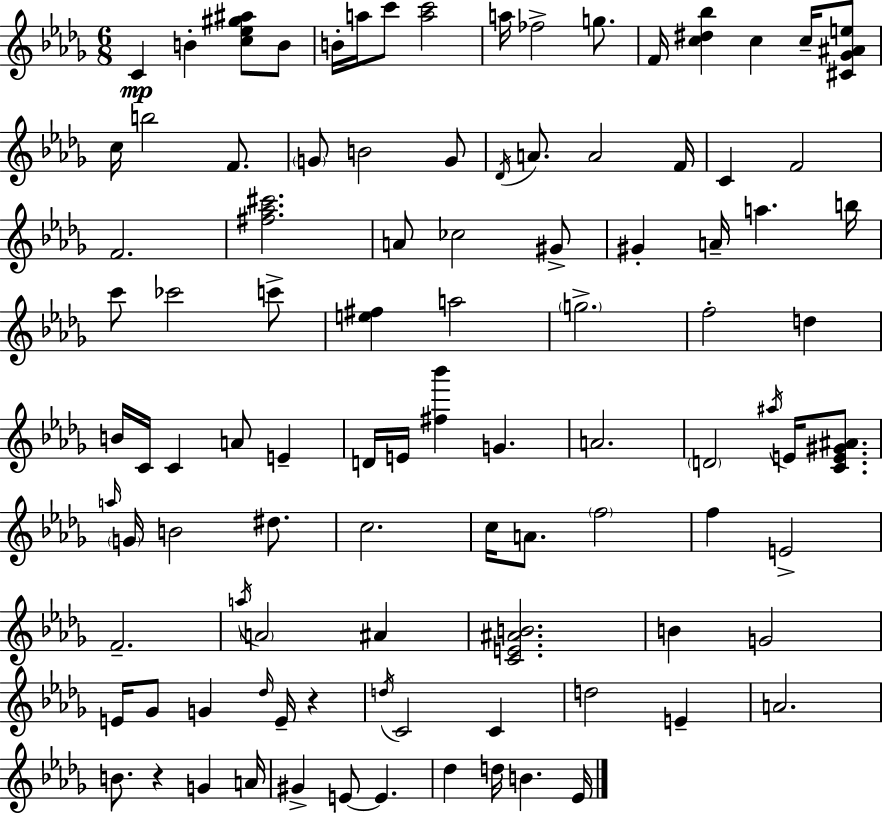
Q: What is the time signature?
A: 6/8